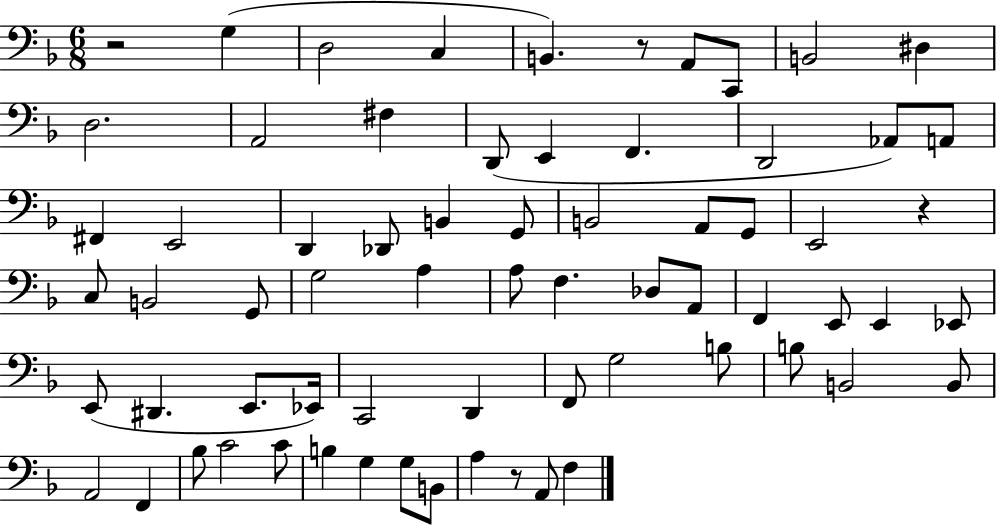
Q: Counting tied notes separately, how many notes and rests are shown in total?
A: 68